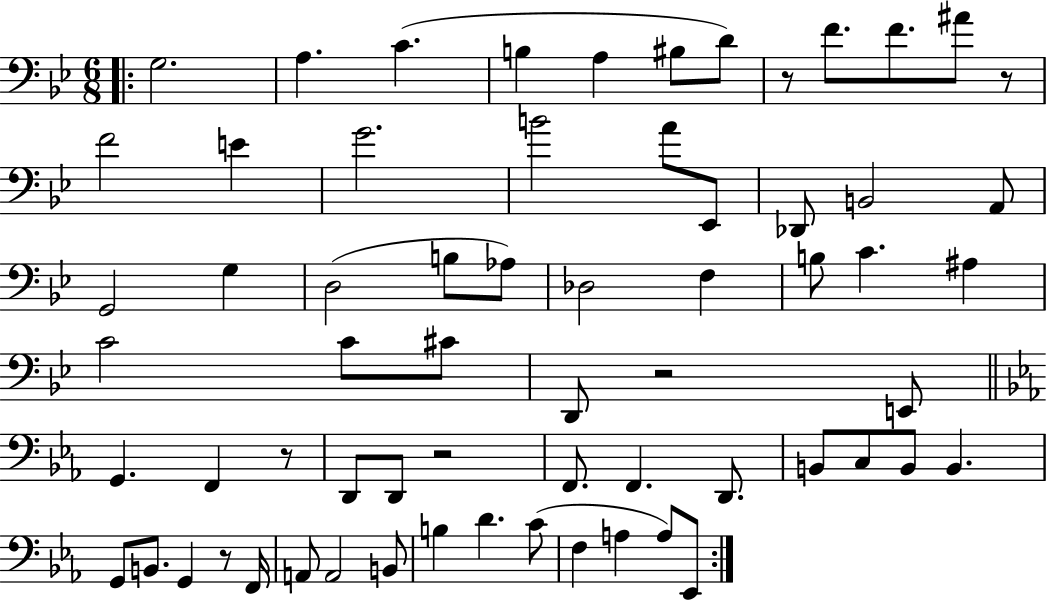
{
  \clef bass
  \numericTimeSignature
  \time 6/8
  \key bes \major
  \repeat volta 2 { \bar ".|:" g2. | a4. c'4.( | b4 a4 bis8 d'8) | r8 f'8. f'8. ais'8 r8 | \break f'2 e'4 | g'2. | b'2 a'8 ees,8 | des,8 b,2 a,8 | \break g,2 g4 | d2( b8 aes8) | des2 f4 | b8 c'4. ais4 | \break c'2 c'8 cis'8 | d,8 r2 e,8 | \bar "||" \break \key ees \major g,4. f,4 r8 | d,8 d,8 r2 | f,8. f,4. d,8. | b,8 c8 b,8 b,4. | \break g,8 b,8. g,4 r8 f,16 | a,8 a,2 b,8 | b4 d'4. c'8( | f4 a4 a8) ees,8 | \break }
}